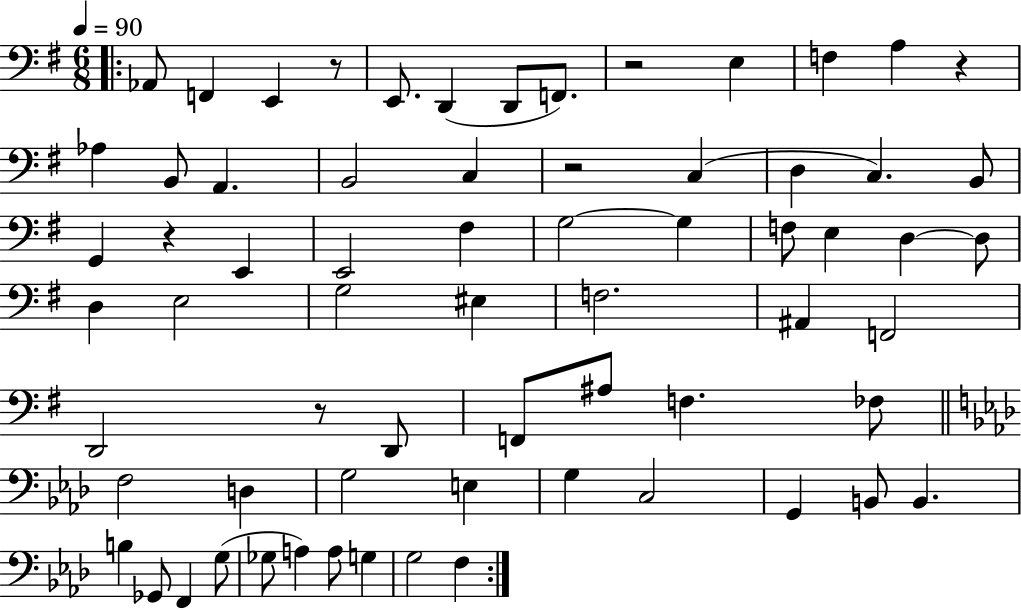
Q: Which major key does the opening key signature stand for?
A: G major